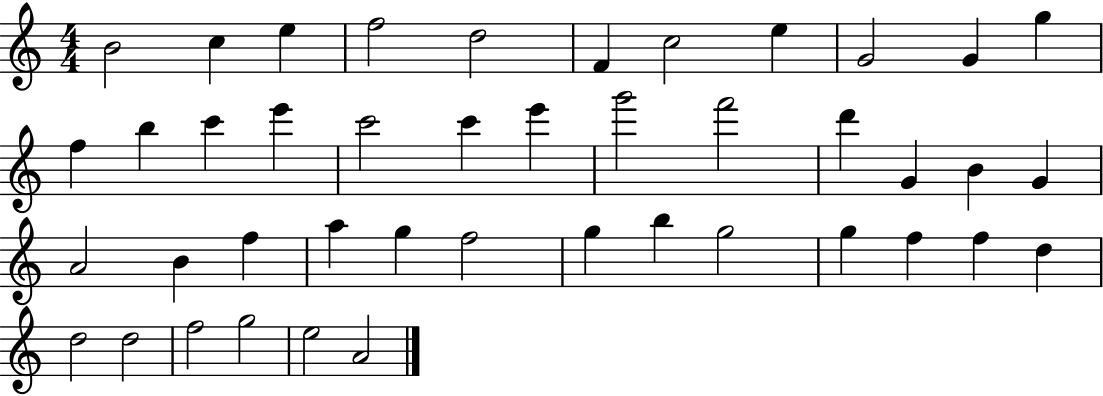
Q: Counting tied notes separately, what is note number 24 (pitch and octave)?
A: G4